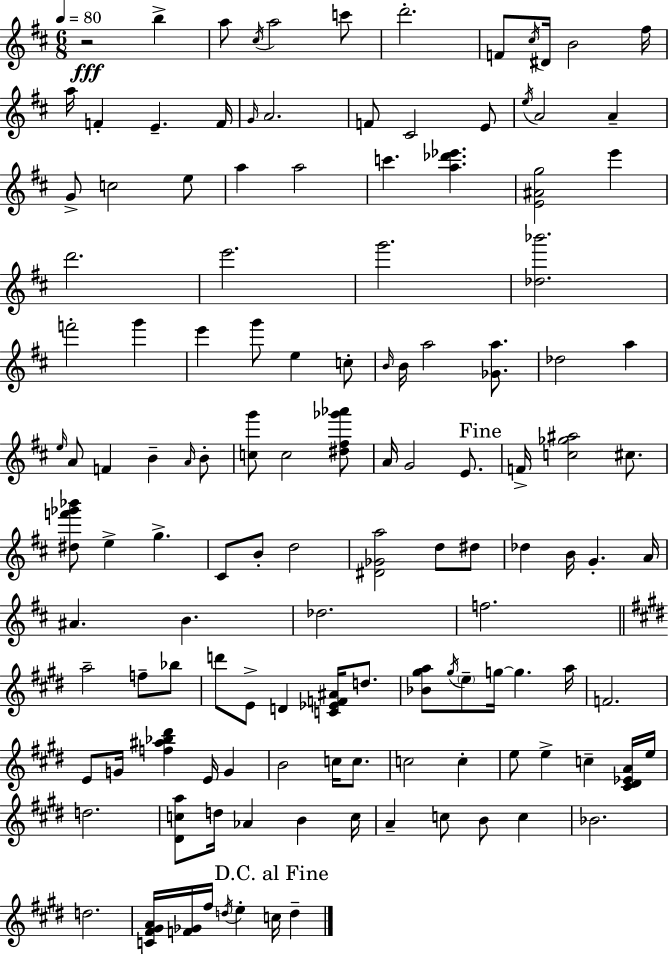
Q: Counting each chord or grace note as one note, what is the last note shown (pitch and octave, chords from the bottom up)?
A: D5